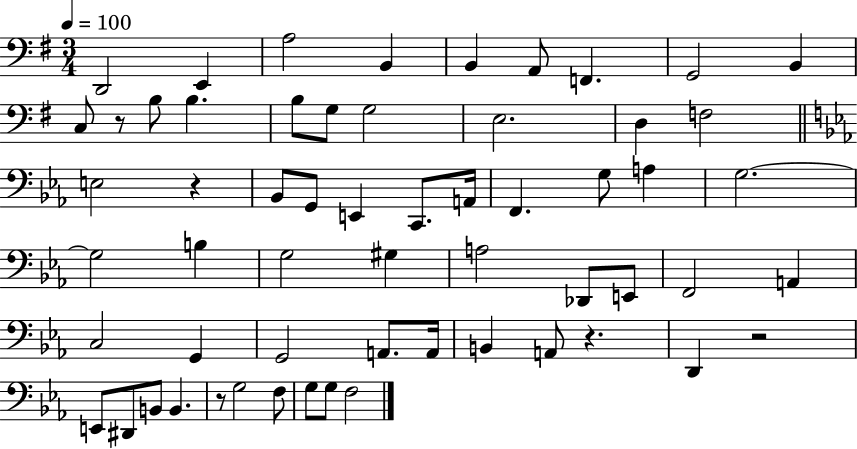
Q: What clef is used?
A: bass